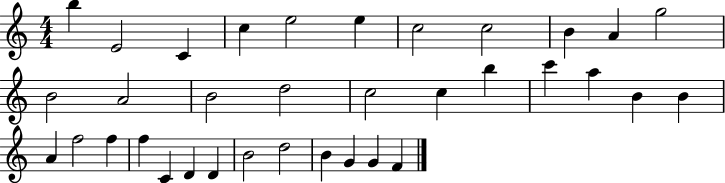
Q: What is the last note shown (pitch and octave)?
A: F4